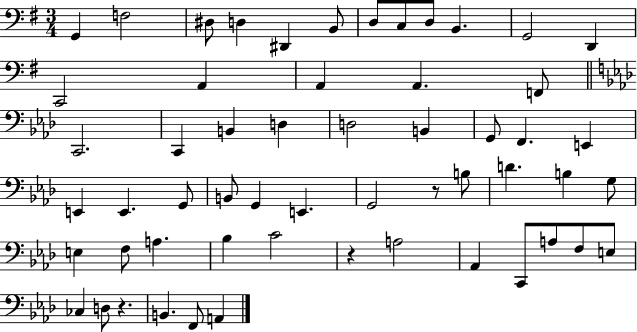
G2/q F3/h D#3/e D3/q D#2/q B2/e D3/e C3/e D3/e B2/q. G2/h D2/q C2/h A2/q A2/q A2/q. F2/e C2/h. C2/q B2/q D3/q D3/h B2/q G2/e F2/q. E2/q E2/q E2/q. G2/e B2/e G2/q E2/q. G2/h R/e B3/e D4/q. B3/q G3/e E3/q F3/e A3/q. Bb3/q C4/h R/q A3/h Ab2/q C2/e A3/e F3/e E3/e Cb3/q D3/e R/q. B2/q. F2/e A2/q